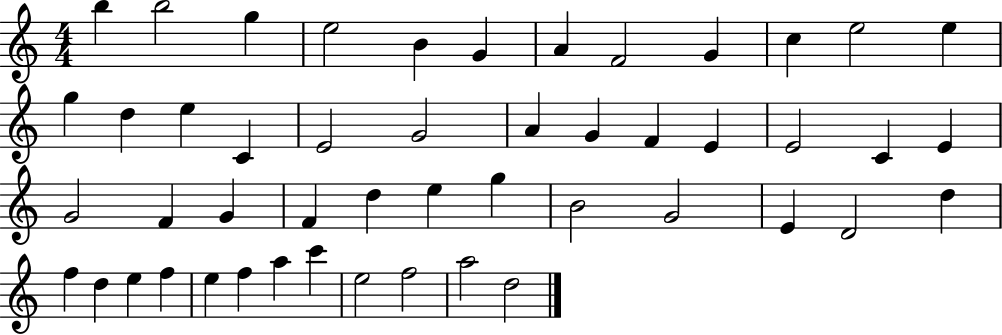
X:1
T:
M:4/4
L:1/8
K:C
b2 b4 g2 | e4 B2 G2 | A2 F4 G2 | c2 e4 e2 |
g2 d2 e2 C2 | E4 G4 | A2 G2 F2 E2 | E4 C2 E2 |
G4 F2 G2 | F2 d2 e2 g2 | B4 G4 | E2 D4 d2 |
f2 d2 e2 f2 | e2 f2 a2 c'2 | e4 f4 | a4 d4 |]